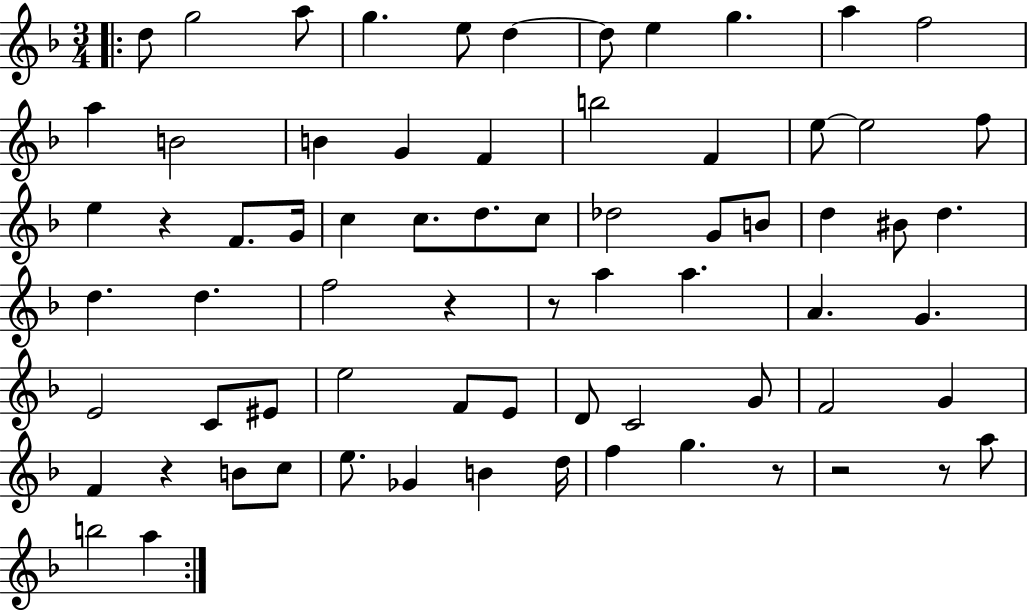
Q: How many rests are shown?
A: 7